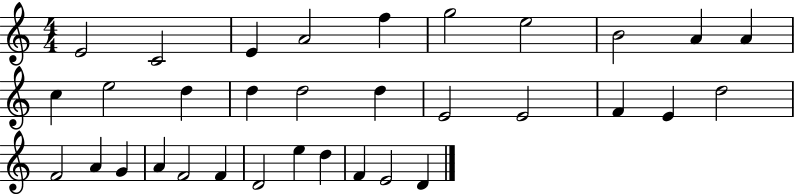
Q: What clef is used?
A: treble